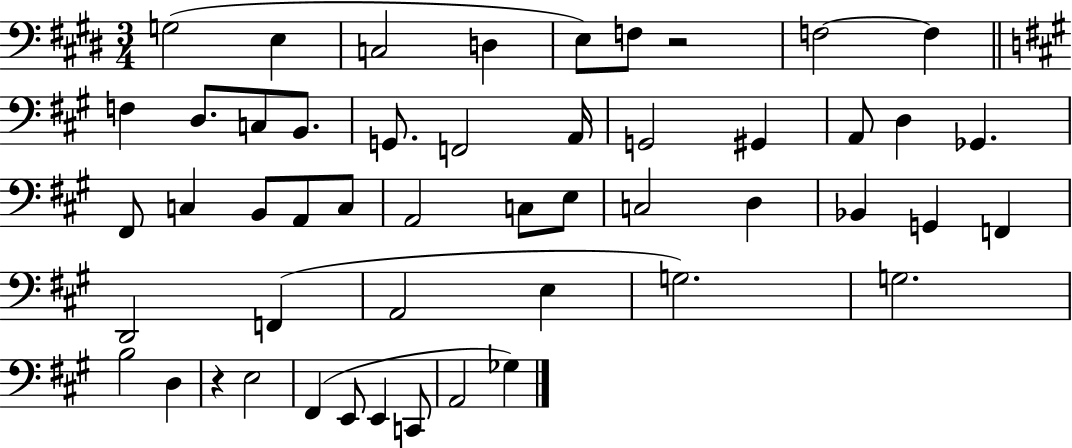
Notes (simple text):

G3/h E3/q C3/h D3/q E3/e F3/e R/h F3/h F3/q F3/q D3/e. C3/e B2/e. G2/e. F2/h A2/s G2/h G#2/q A2/e D3/q Gb2/q. F#2/e C3/q B2/e A2/e C3/e A2/h C3/e E3/e C3/h D3/q Bb2/q G2/q F2/q D2/h F2/q A2/h E3/q G3/h. G3/h. B3/h D3/q R/q E3/h F#2/q E2/e E2/q C2/e A2/h Gb3/q